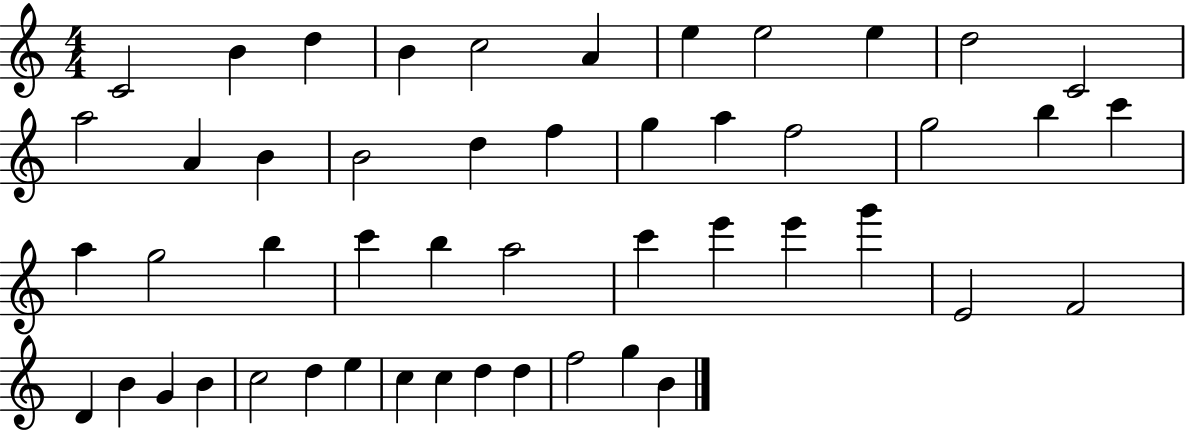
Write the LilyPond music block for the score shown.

{
  \clef treble
  \numericTimeSignature
  \time 4/4
  \key c \major
  c'2 b'4 d''4 | b'4 c''2 a'4 | e''4 e''2 e''4 | d''2 c'2 | \break a''2 a'4 b'4 | b'2 d''4 f''4 | g''4 a''4 f''2 | g''2 b''4 c'''4 | \break a''4 g''2 b''4 | c'''4 b''4 a''2 | c'''4 e'''4 e'''4 g'''4 | e'2 f'2 | \break d'4 b'4 g'4 b'4 | c''2 d''4 e''4 | c''4 c''4 d''4 d''4 | f''2 g''4 b'4 | \break \bar "|."
}